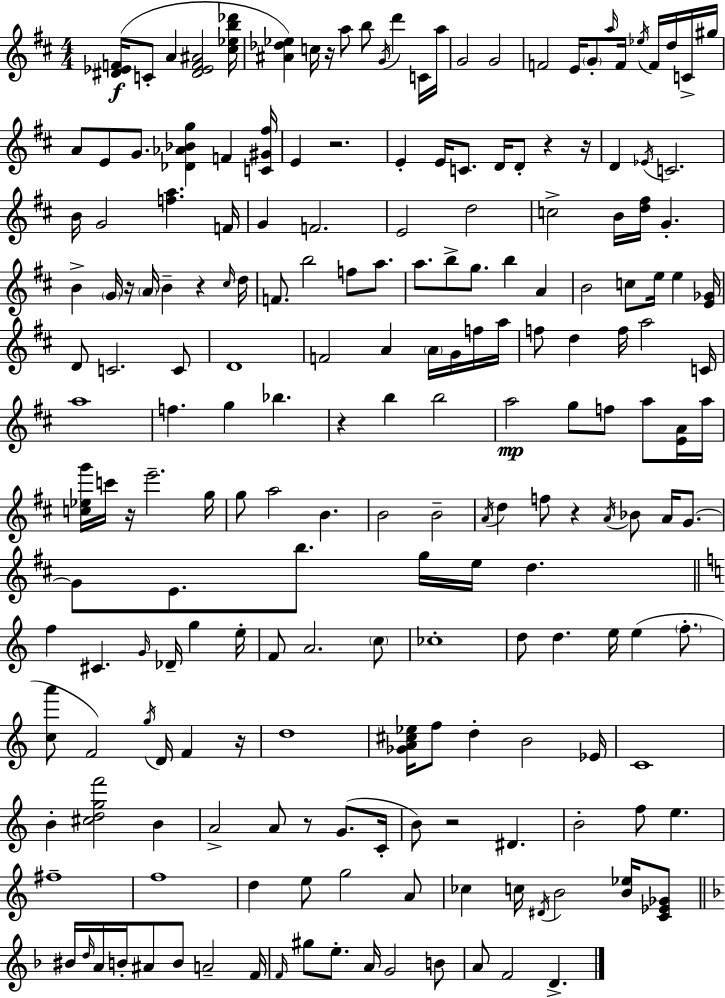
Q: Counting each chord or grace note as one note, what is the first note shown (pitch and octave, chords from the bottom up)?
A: [D#4,Eb4,F4]